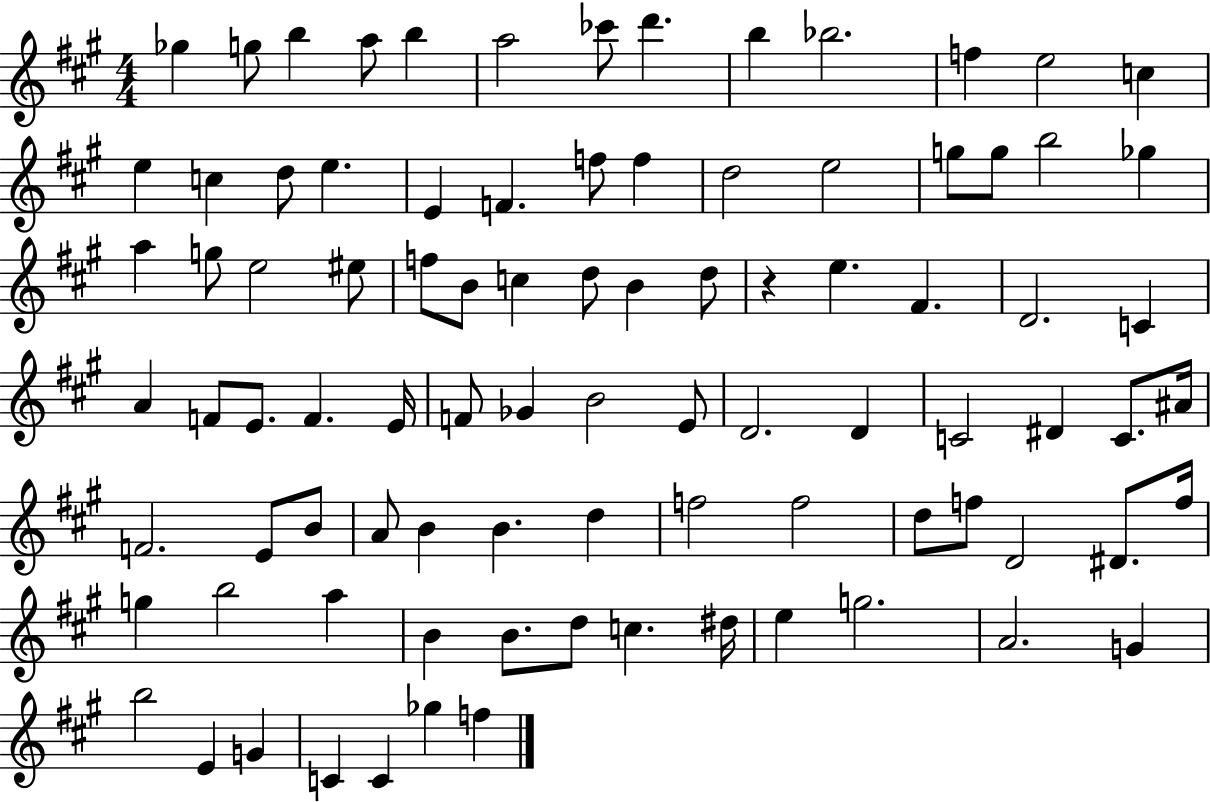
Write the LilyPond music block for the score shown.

{
  \clef treble
  \numericTimeSignature
  \time 4/4
  \key a \major
  ges''4 g''8 b''4 a''8 b''4 | a''2 ces'''8 d'''4. | b''4 bes''2. | f''4 e''2 c''4 | \break e''4 c''4 d''8 e''4. | e'4 f'4. f''8 f''4 | d''2 e''2 | g''8 g''8 b''2 ges''4 | \break a''4 g''8 e''2 eis''8 | f''8 b'8 c''4 d''8 b'4 d''8 | r4 e''4. fis'4. | d'2. c'4 | \break a'4 f'8 e'8. f'4. e'16 | f'8 ges'4 b'2 e'8 | d'2. d'4 | c'2 dis'4 c'8. ais'16 | \break f'2. e'8 b'8 | a'8 b'4 b'4. d''4 | f''2 f''2 | d''8 f''8 d'2 dis'8. f''16 | \break g''4 b''2 a''4 | b'4 b'8. d''8 c''4. dis''16 | e''4 g''2. | a'2. g'4 | \break b''2 e'4 g'4 | c'4 c'4 ges''4 f''4 | \bar "|."
}